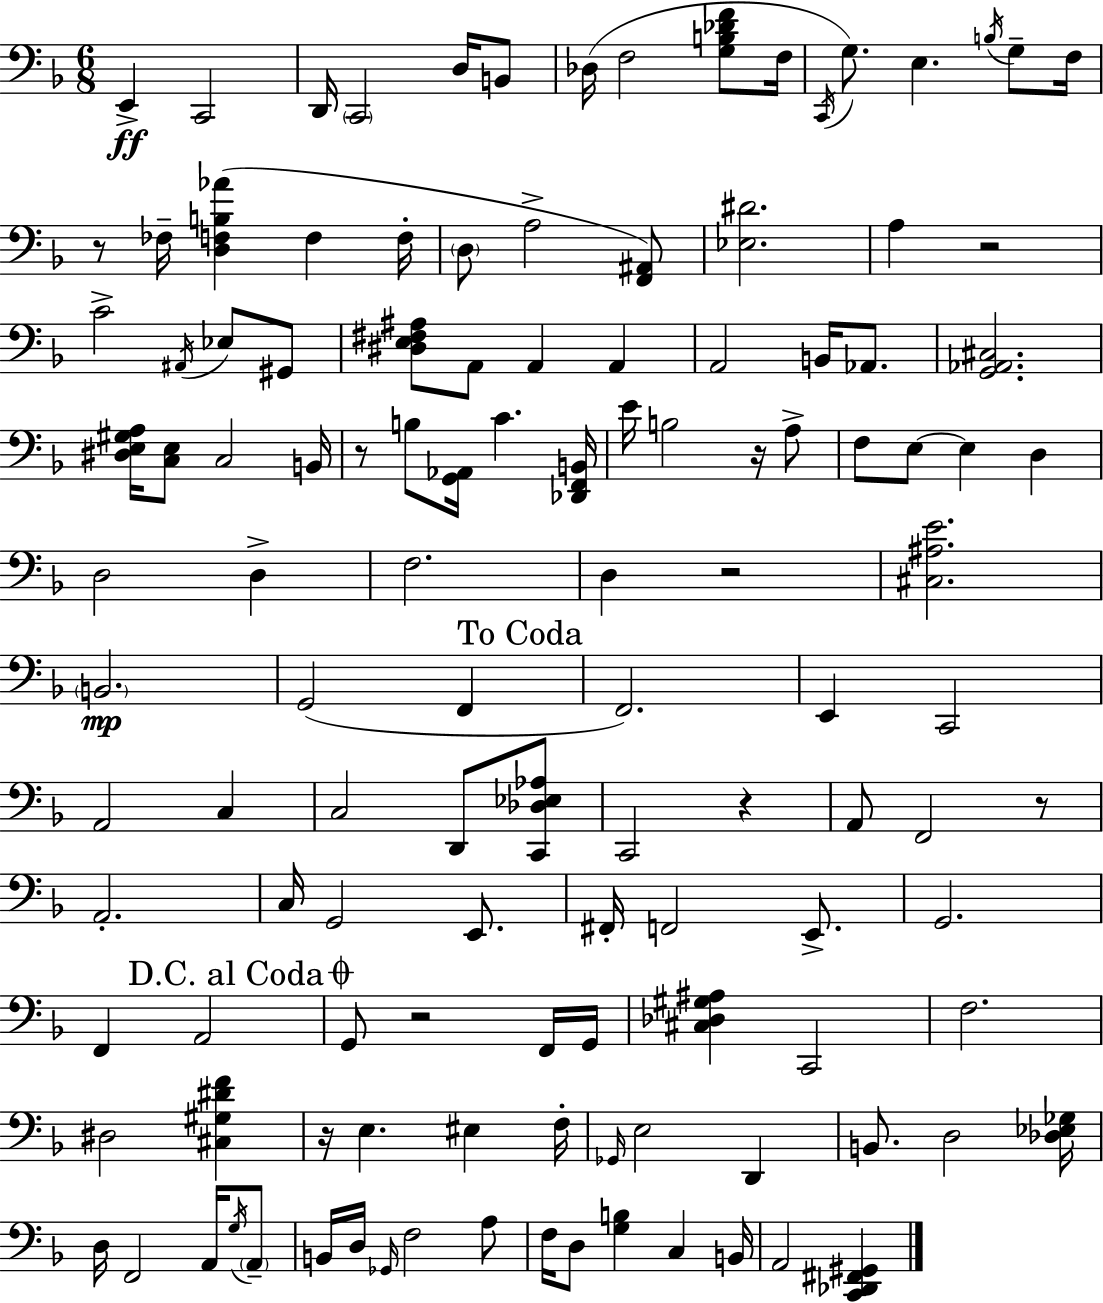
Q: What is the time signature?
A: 6/8